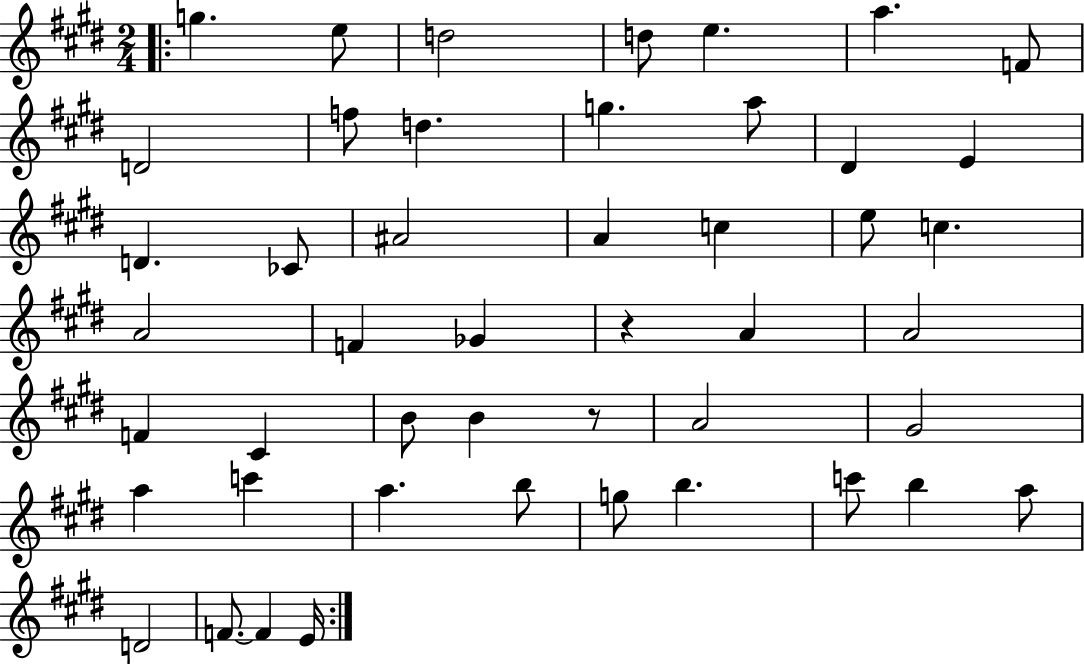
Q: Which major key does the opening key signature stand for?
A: E major